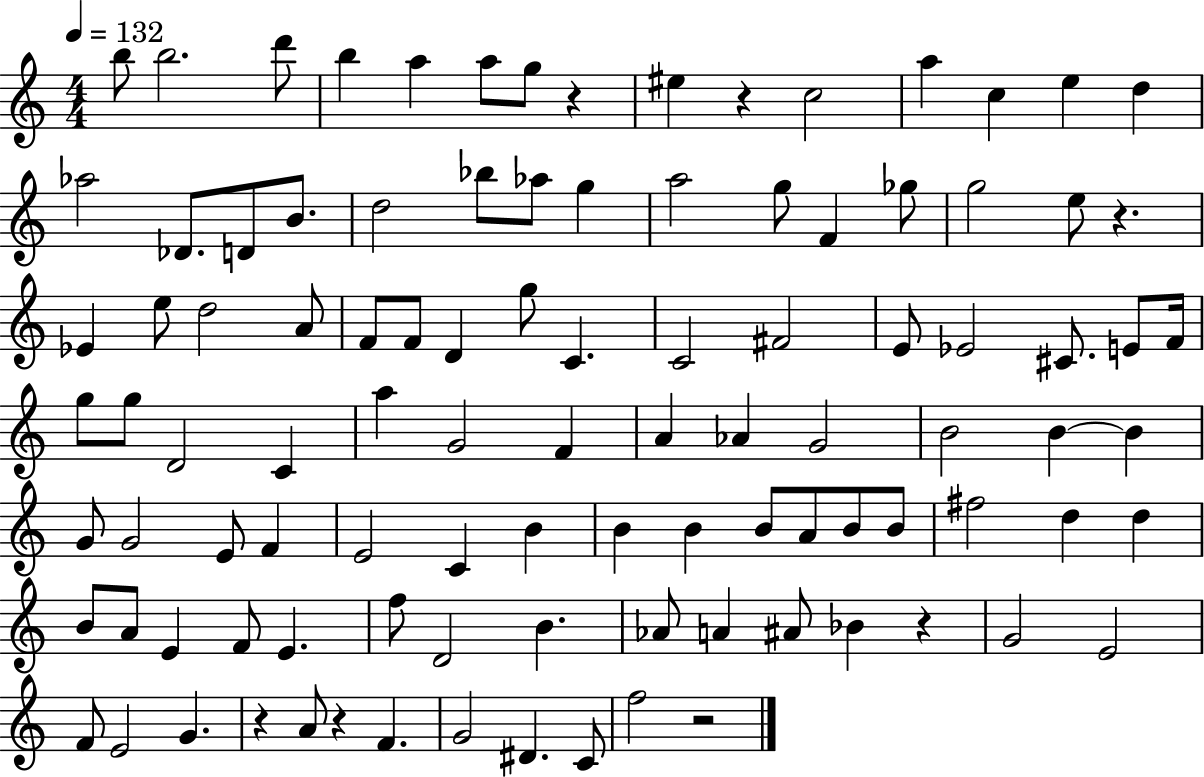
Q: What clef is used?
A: treble